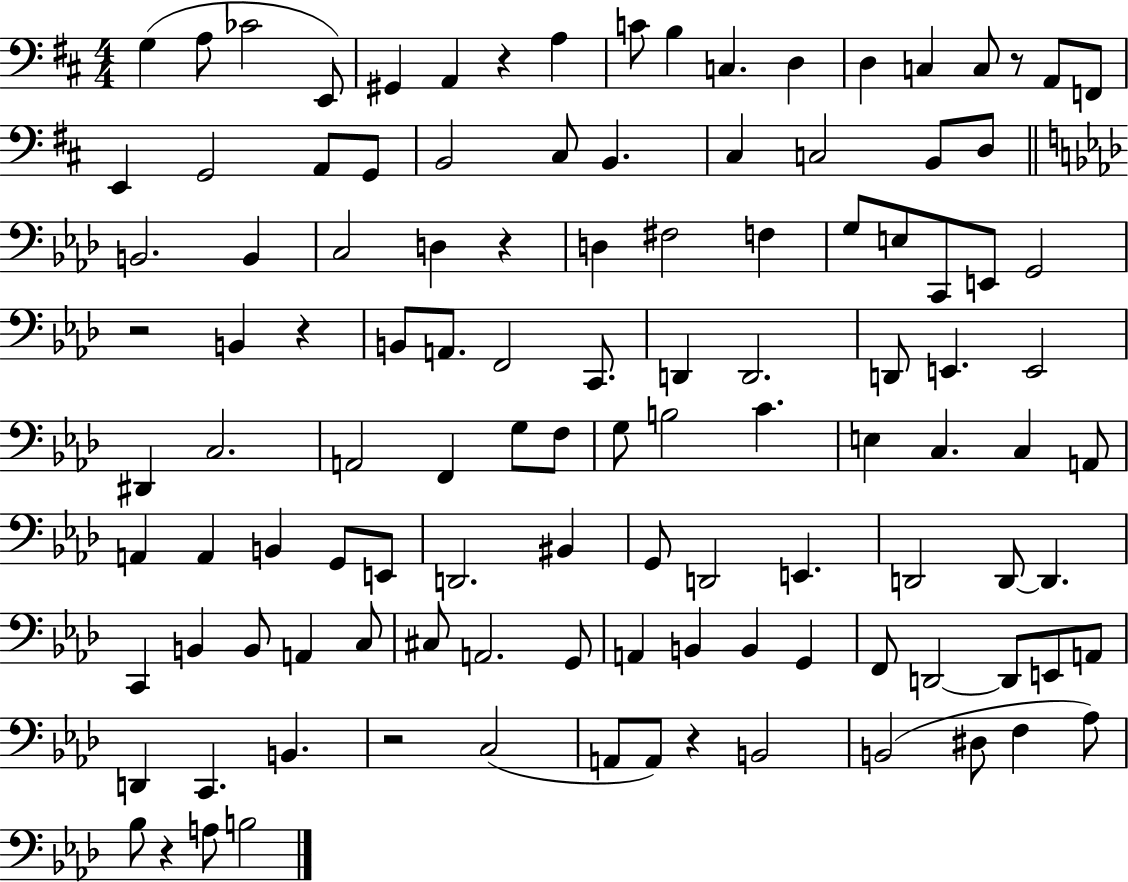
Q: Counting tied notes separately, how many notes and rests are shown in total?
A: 114